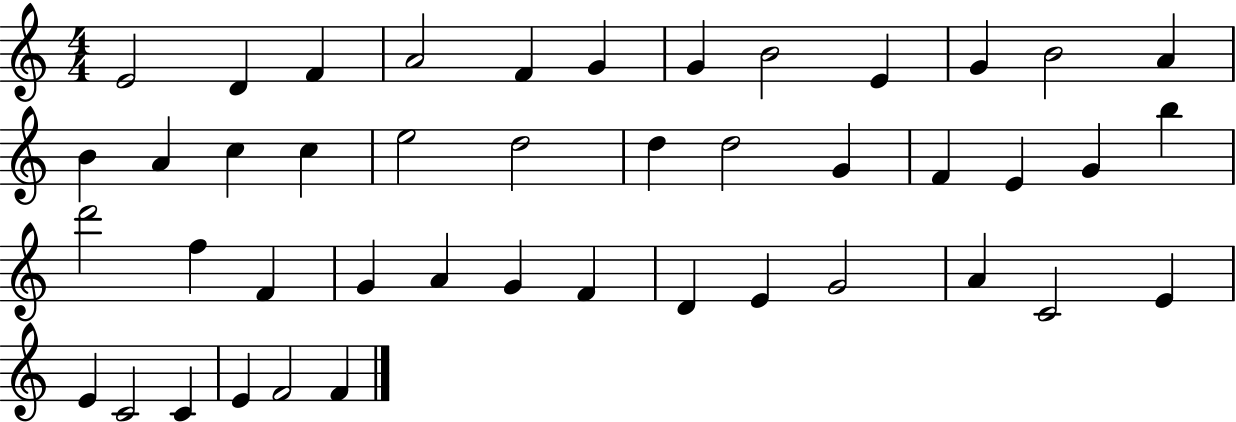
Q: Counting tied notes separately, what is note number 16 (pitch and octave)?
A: C5